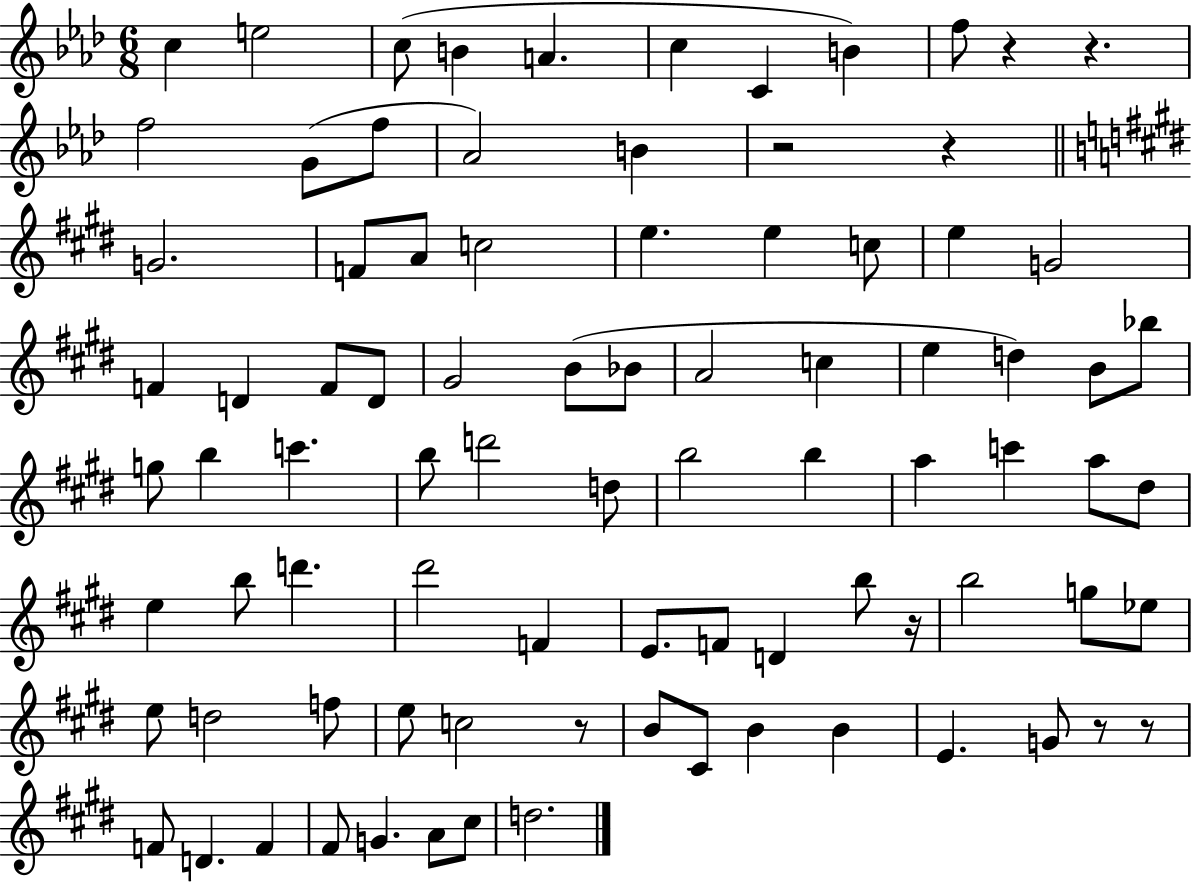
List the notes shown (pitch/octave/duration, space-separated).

C5/q E5/h C5/e B4/q A4/q. C5/q C4/q B4/q F5/e R/q R/q. F5/h G4/e F5/e Ab4/h B4/q R/h R/q G4/h. F4/e A4/e C5/h E5/q. E5/q C5/e E5/q G4/h F4/q D4/q F4/e D4/e G#4/h B4/e Bb4/e A4/h C5/q E5/q D5/q B4/e Bb5/e G5/e B5/q C6/q. B5/e D6/h D5/e B5/h B5/q A5/q C6/q A5/e D#5/e E5/q B5/e D6/q. D#6/h F4/q E4/e. F4/e D4/q B5/e R/s B5/h G5/e Eb5/e E5/e D5/h F5/e E5/e C5/h R/e B4/e C#4/e B4/q B4/q E4/q. G4/e R/e R/e F4/e D4/q. F4/q F#4/e G4/q. A4/e C#5/e D5/h.